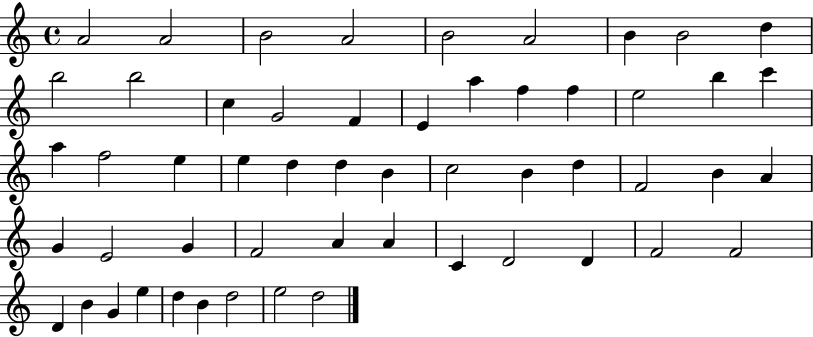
A4/h A4/h B4/h A4/h B4/h A4/h B4/q B4/h D5/q B5/h B5/h C5/q G4/h F4/q E4/q A5/q F5/q F5/q E5/h B5/q C6/q A5/q F5/h E5/q E5/q D5/q D5/q B4/q C5/h B4/q D5/q F4/h B4/q A4/q G4/q E4/h G4/q F4/h A4/q A4/q C4/q D4/h D4/q F4/h F4/h D4/q B4/q G4/q E5/q D5/q B4/q D5/h E5/h D5/h